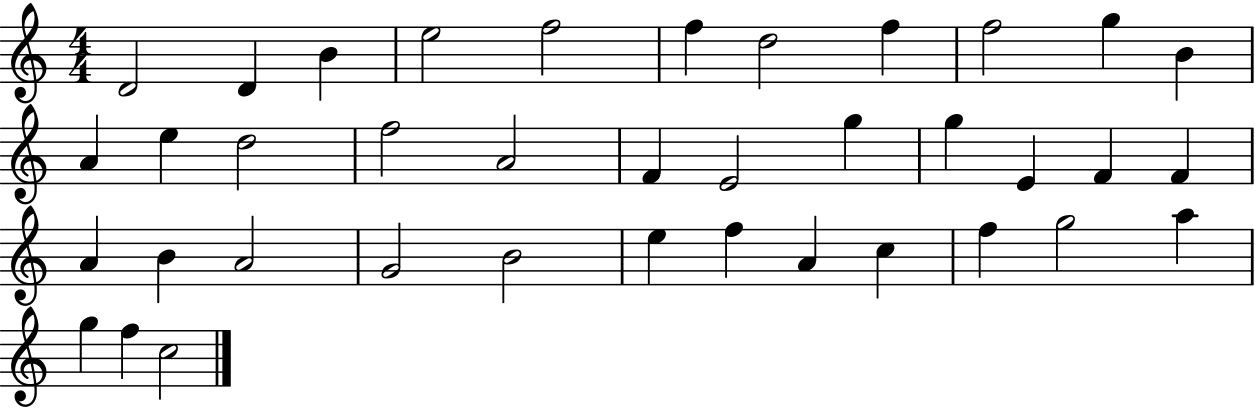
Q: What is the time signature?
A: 4/4